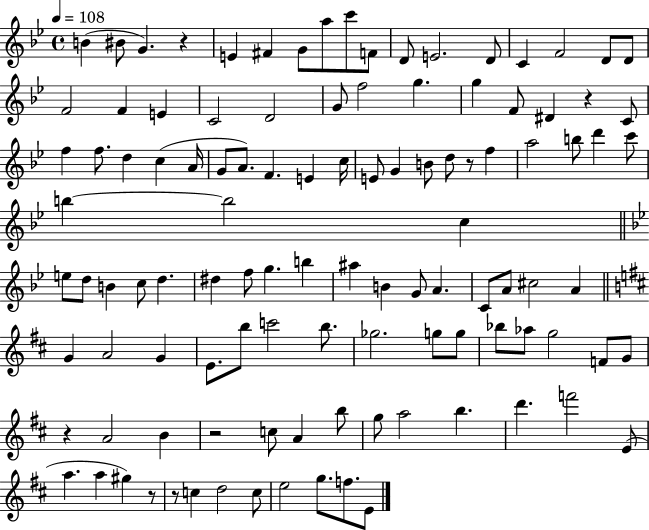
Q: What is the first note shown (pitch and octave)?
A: B4